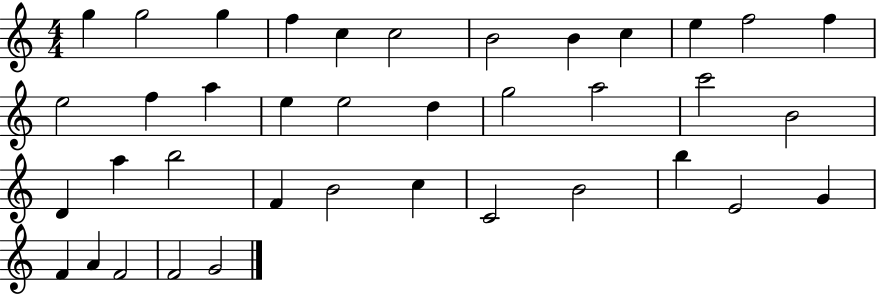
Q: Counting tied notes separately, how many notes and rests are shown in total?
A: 38